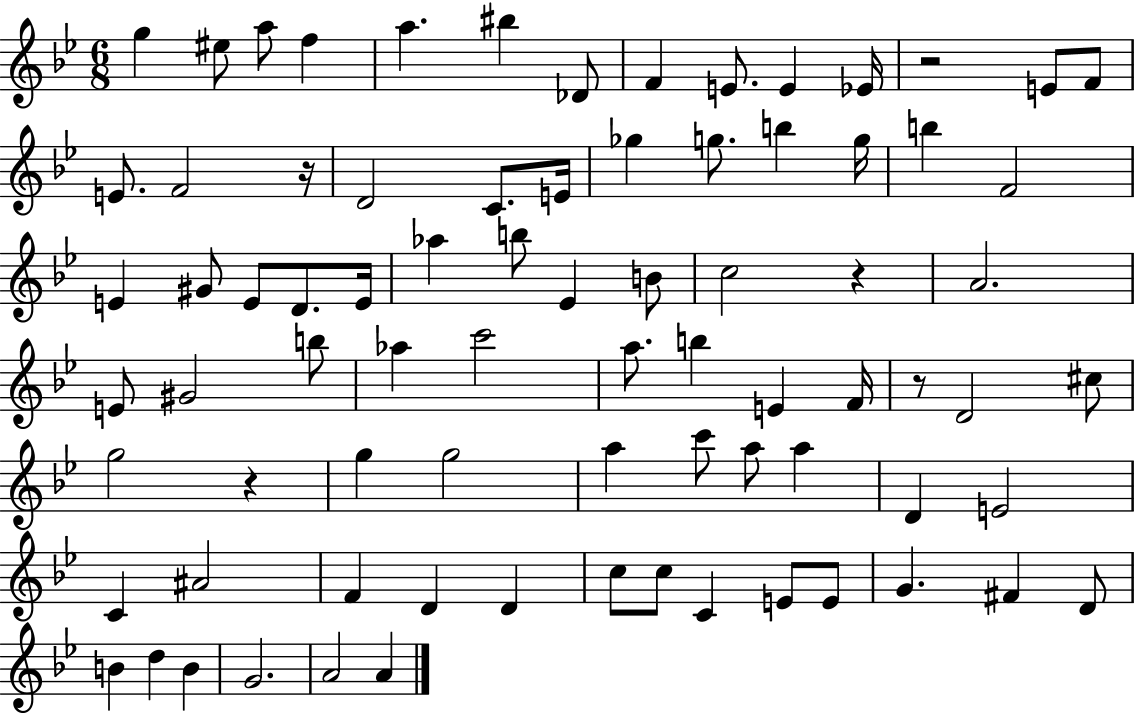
{
  \clef treble
  \numericTimeSignature
  \time 6/8
  \key bes \major
  g''4 eis''8 a''8 f''4 | a''4. bis''4 des'8 | f'4 e'8. e'4 ees'16 | r2 e'8 f'8 | \break e'8. f'2 r16 | d'2 c'8. e'16 | ges''4 g''8. b''4 g''16 | b''4 f'2 | \break e'4 gis'8 e'8 d'8. e'16 | aes''4 b''8 ees'4 b'8 | c''2 r4 | a'2. | \break e'8 gis'2 b''8 | aes''4 c'''2 | a''8. b''4 e'4 f'16 | r8 d'2 cis''8 | \break g''2 r4 | g''4 g''2 | a''4 c'''8 a''8 a''4 | d'4 e'2 | \break c'4 ais'2 | f'4 d'4 d'4 | c''8 c''8 c'4 e'8 e'8 | g'4. fis'4 d'8 | \break b'4 d''4 b'4 | g'2. | a'2 a'4 | \bar "|."
}